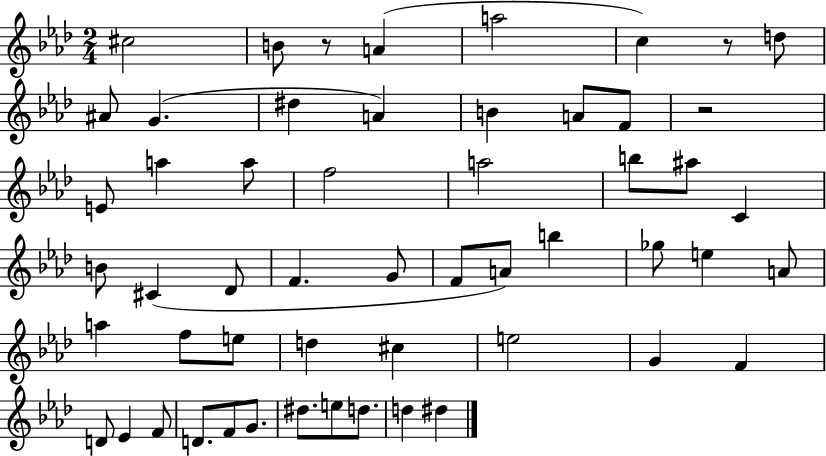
{
  \clef treble
  \numericTimeSignature
  \time 2/4
  \key aes \major
  cis''2 | b'8 r8 a'4( | a''2 | c''4) r8 d''8 | \break ais'8 g'4.( | dis''4 a'4) | b'4 a'8 f'8 | r2 | \break e'8 a''4 a''8 | f''2 | a''2 | b''8 ais''8 c'4 | \break b'8 cis'4( des'8 | f'4. g'8 | f'8 a'8) b''4 | ges''8 e''4 a'8 | \break a''4 f''8 e''8 | d''4 cis''4 | e''2 | g'4 f'4 | \break d'8 ees'4 f'8 | d'8. f'8 g'8. | dis''8. e''8 d''8. | d''4 dis''4 | \break \bar "|."
}